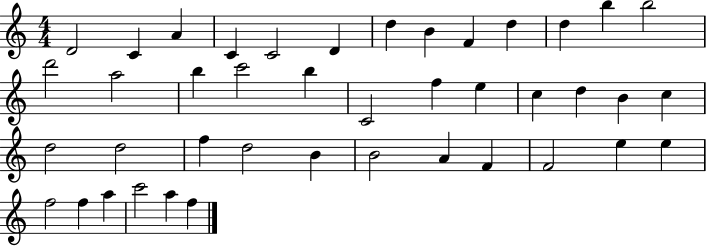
{
  \clef treble
  \numericTimeSignature
  \time 4/4
  \key c \major
  d'2 c'4 a'4 | c'4 c'2 d'4 | d''4 b'4 f'4 d''4 | d''4 b''4 b''2 | \break d'''2 a''2 | b''4 c'''2 b''4 | c'2 f''4 e''4 | c''4 d''4 b'4 c''4 | \break d''2 d''2 | f''4 d''2 b'4 | b'2 a'4 f'4 | f'2 e''4 e''4 | \break f''2 f''4 a''4 | c'''2 a''4 f''4 | \bar "|."
}